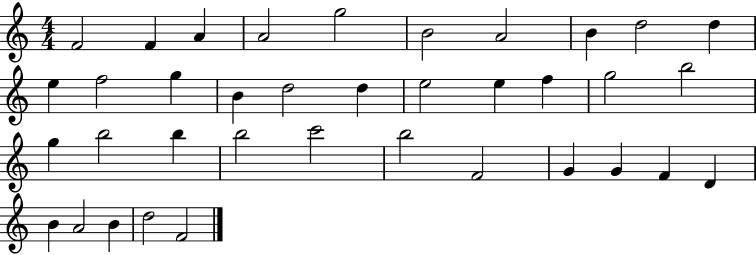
X:1
T:
M:4/4
L:1/8
K:C
F4 F2 A2 | A4 g4 | B4 A4 | B2 d4 d2 |
e2 f4 g2 | B2 d4 d2 | e4 e2 f2 | g4 b4 |
g2 b4 b2 | b4 c'4 | b4 F4 | G2 G2 F2 D2 |
B2 A4 B2 | d4 F4 |]